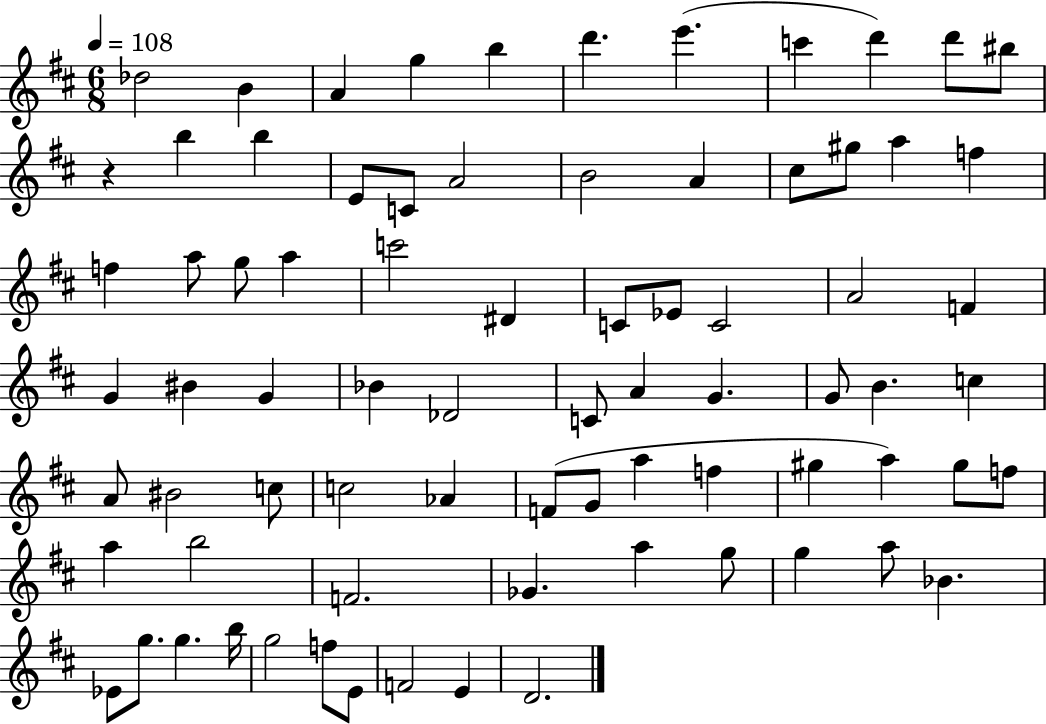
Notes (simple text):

Db5/h B4/q A4/q G5/q B5/q D6/q. E6/q. C6/q D6/q D6/e B#5/e R/q B5/q B5/q E4/e C4/e A4/h B4/h A4/q C#5/e G#5/e A5/q F5/q F5/q A5/e G5/e A5/q C6/h D#4/q C4/e Eb4/e C4/h A4/h F4/q G4/q B#4/q G4/q Bb4/q Db4/h C4/e A4/q G4/q. G4/e B4/q. C5/q A4/e B#4/h C5/e C5/h Ab4/q F4/e G4/e A5/q F5/q G#5/q A5/q G#5/e F5/e A5/q B5/h F4/h. Gb4/q. A5/q G5/e G5/q A5/e Bb4/q. Eb4/e G5/e. G5/q. B5/s G5/h F5/e E4/e F4/h E4/q D4/h.